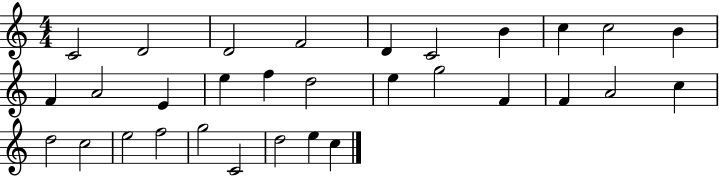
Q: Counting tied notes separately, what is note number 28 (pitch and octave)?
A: C4